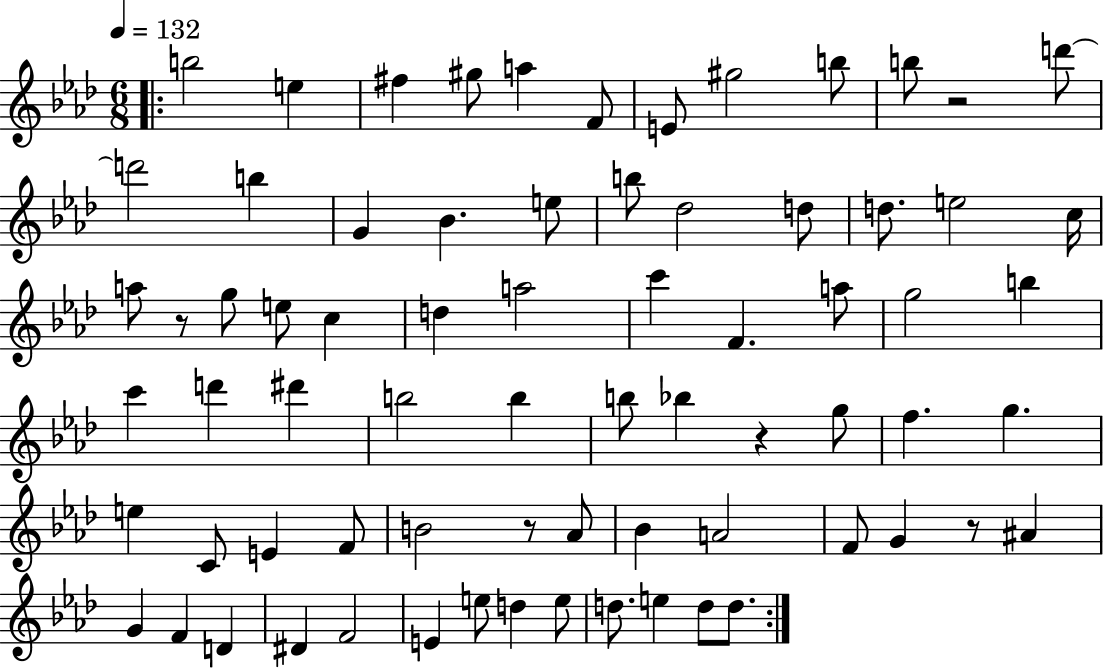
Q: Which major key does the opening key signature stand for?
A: Ab major